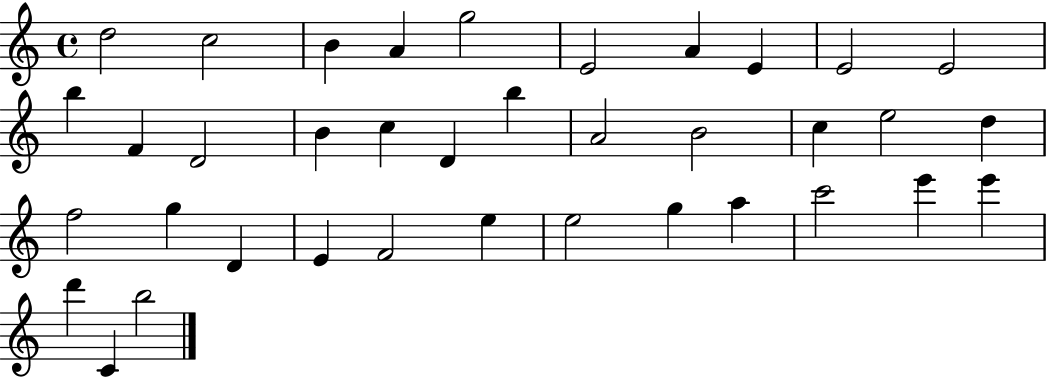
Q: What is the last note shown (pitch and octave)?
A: B5